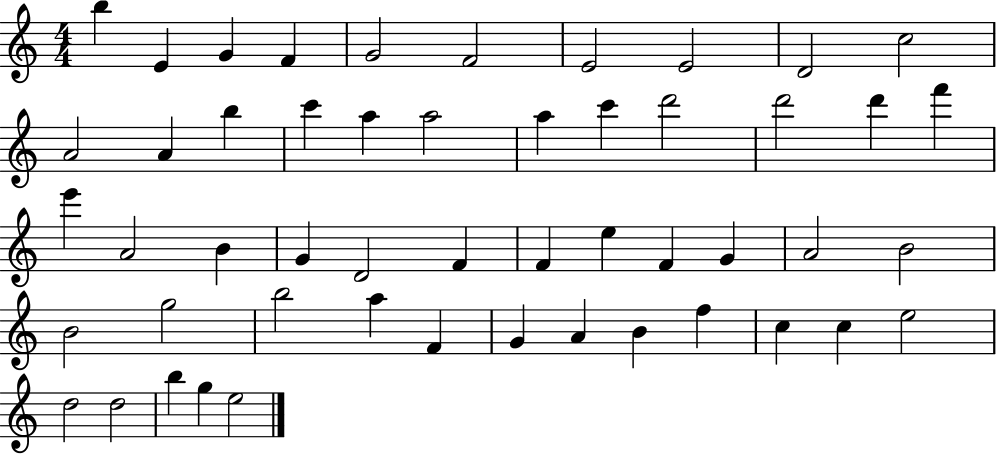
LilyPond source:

{
  \clef treble
  \numericTimeSignature
  \time 4/4
  \key c \major
  b''4 e'4 g'4 f'4 | g'2 f'2 | e'2 e'2 | d'2 c''2 | \break a'2 a'4 b''4 | c'''4 a''4 a''2 | a''4 c'''4 d'''2 | d'''2 d'''4 f'''4 | \break e'''4 a'2 b'4 | g'4 d'2 f'4 | f'4 e''4 f'4 g'4 | a'2 b'2 | \break b'2 g''2 | b''2 a''4 f'4 | g'4 a'4 b'4 f''4 | c''4 c''4 e''2 | \break d''2 d''2 | b''4 g''4 e''2 | \bar "|."
}